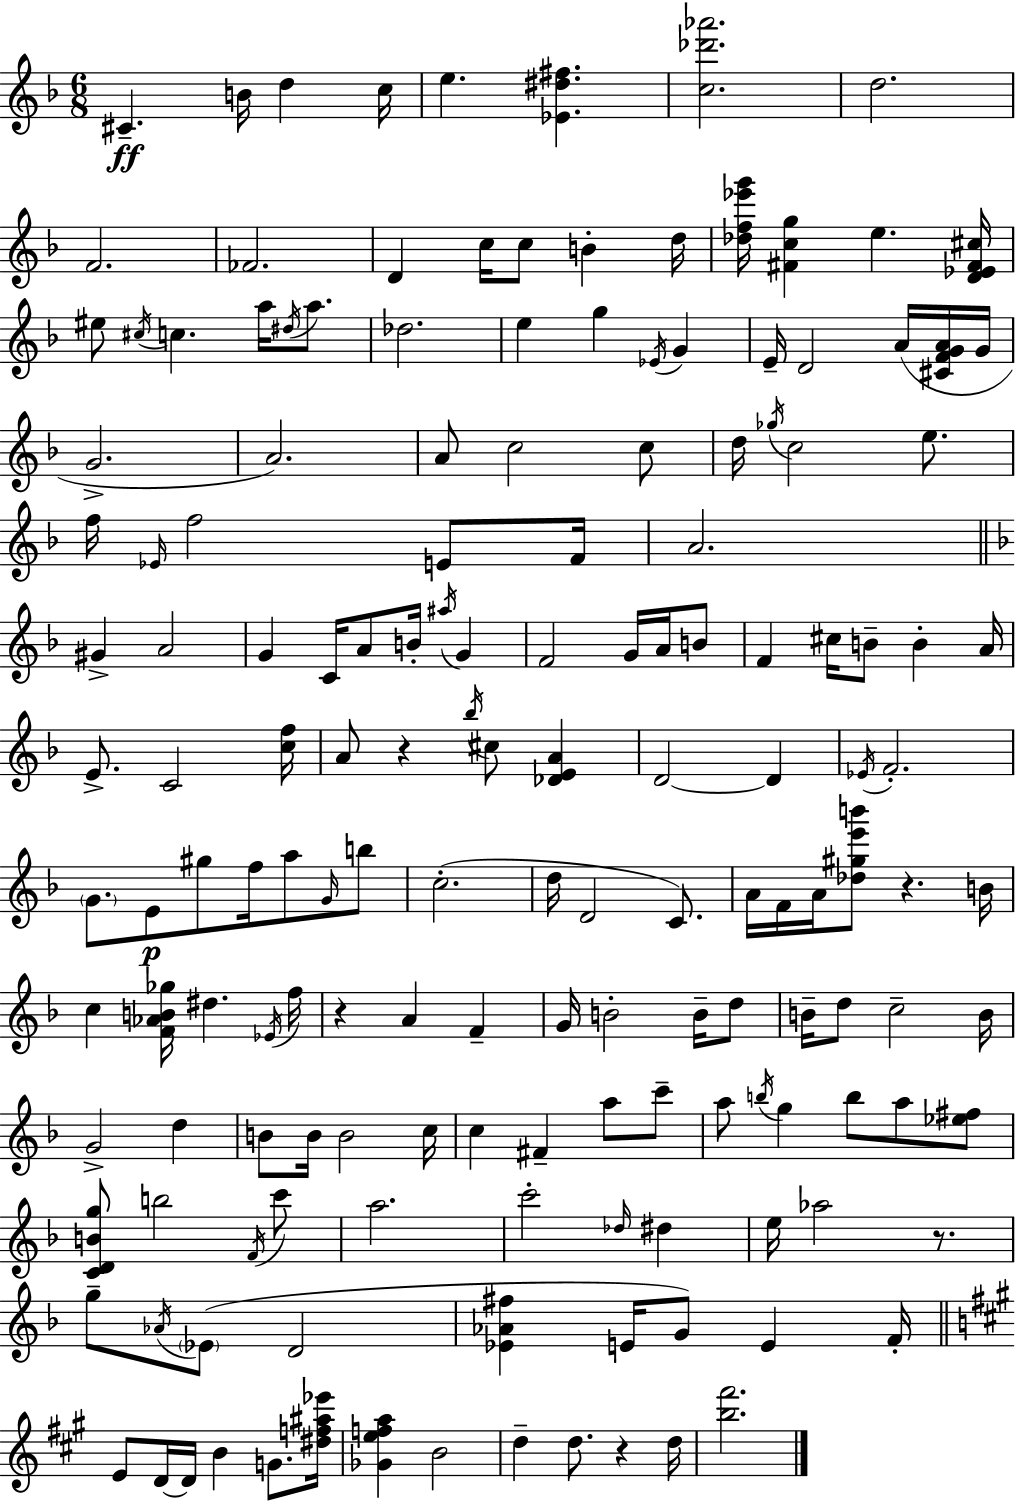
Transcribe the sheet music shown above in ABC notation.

X:1
T:
M:6/8
L:1/8
K:F
!ff!!tenuto!^C3 =B/2 d2 =c/2 | e3 [_E^d^f]3 | [c_d'_a']6 | d6 |
F6 | _F6 | D2 c/2 c .=B2 d/2 | [_df_e'g']/2 [^Fcg]2 =e3 [=D_E^F^c]/2 |
^e {/^c/2} =c3 a/2 {/^d/2} a3/2 | _d6 | e2 g2 {/_E/2} G2 | !tenuto!E/2 D4 (A/2 [^CFGA]/2 G/2 |
!accent!G6 | A6) | A c4 c | d/2 {/_g/2} c4 e3/2 |
f/2 {_E/2} f4 =E F/2 | A6 ||
K:F
!accent!^G2 A4 | G2 C/2 A .=B/2 {/^a/2} G2 | F4 G/2 A/2 =B | F2 ^c/2 !tenuto!=B .=B2 A/2 |
!accent!E3/2 C4 [cf]/2 | A z2 {/b/2} ^c [_DEA]2 | D4- D2 | {/_E/2} .F6 |
G3/2 !p!E ^g f/2 a {=G/2} =b | (.c6 | d/2 D4 C3/2) | A/2 F/2 A/2 [_d^ge'=b'] z3 =B/2 |
c2 [F_A=B_g]/2 ^d3 {/_E/2} f/2 | z2 A2 !tenuto!F2 | G/2 .=B4 !tenuto!=B/2 d | !tenuto!=B/2 d !tenuto!c4 =B/2 |
!accent!G4 d2 | =B =B/2 =B4 c/2 | c2 !tenuto!^F2 a !tenuto!c' | a {/=b/2} g2 =b a [_e^f] |
[CD=Bg] =b4 {/F/2} c' | a6 | .c'4 {_d/2} ^d2 | e/2 _a4 z3/2 |
!tenuto!g {/_A/2} (_E D4 | [_E_A^f]2 =E/2 G) =E2 .=F/2 ||
K:A
E D/2- D/2 B2 =G3/2 [^d=f^a_e']/2 | [_Ge=fa]2 B4 | !tenuto!d2 d3/2 z2 d/2 | [bf']6 |]